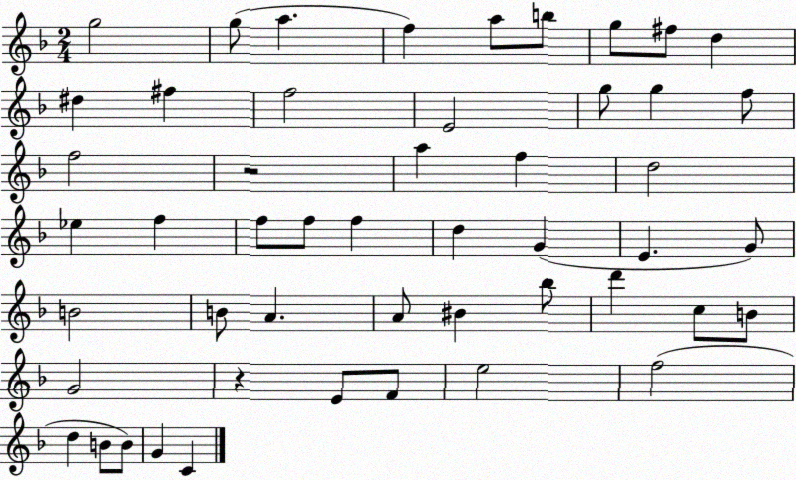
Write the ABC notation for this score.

X:1
T:
M:2/4
L:1/8
K:F
g4 | (g a3 | f2) a =b | g ^f d2 |
^d2 ^f2 | f4 | E4 | g g2 f |
f4 | z4 | a2 f2 | d4 |
_e2 f2 | f f f2 | d2 (G2 | E3 G) |
=B4 | =B A3 | A ^B2 _b | d'2 c =B |
G4 | z2 E F | e4 | (f4 |
d2 =B =B) | G2 C2 |]